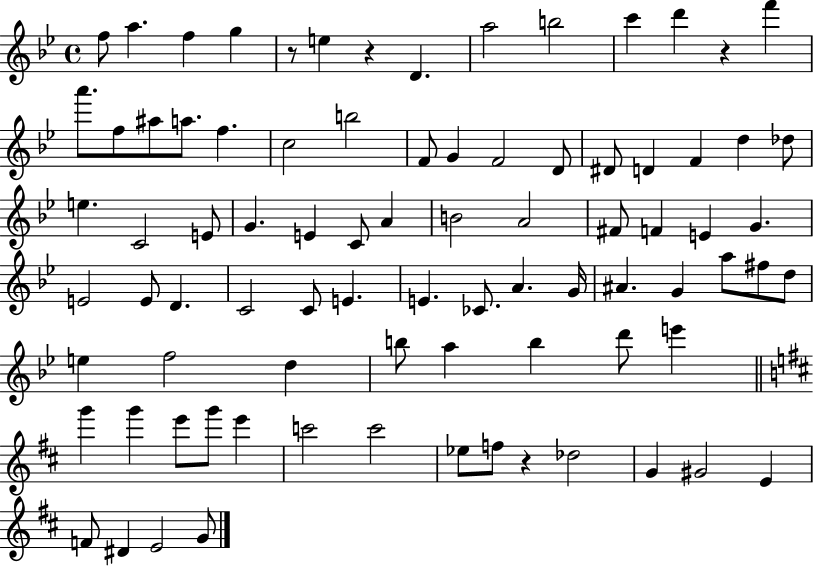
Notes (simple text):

F5/e A5/q. F5/q G5/q R/e E5/q R/q D4/q. A5/h B5/h C6/q D6/q R/q F6/q A6/e. F5/e A#5/e A5/e. F5/q. C5/h B5/h F4/e G4/q F4/h D4/e D#4/e D4/q F4/q D5/q Db5/e E5/q. C4/h E4/e G4/q. E4/q C4/e A4/q B4/h A4/h F#4/e F4/q E4/q G4/q. E4/h E4/e D4/q. C4/h C4/e E4/q. E4/q. Cb4/e. A4/q. G4/s A#4/q. G4/q A5/e F#5/e D5/e E5/q F5/h D5/q B5/e A5/q B5/q D6/e E6/q G6/q G6/q E6/e G6/e E6/q C6/h C6/h Eb5/e F5/e R/q Db5/h G4/q G#4/h E4/q F4/e D#4/q E4/h G4/e